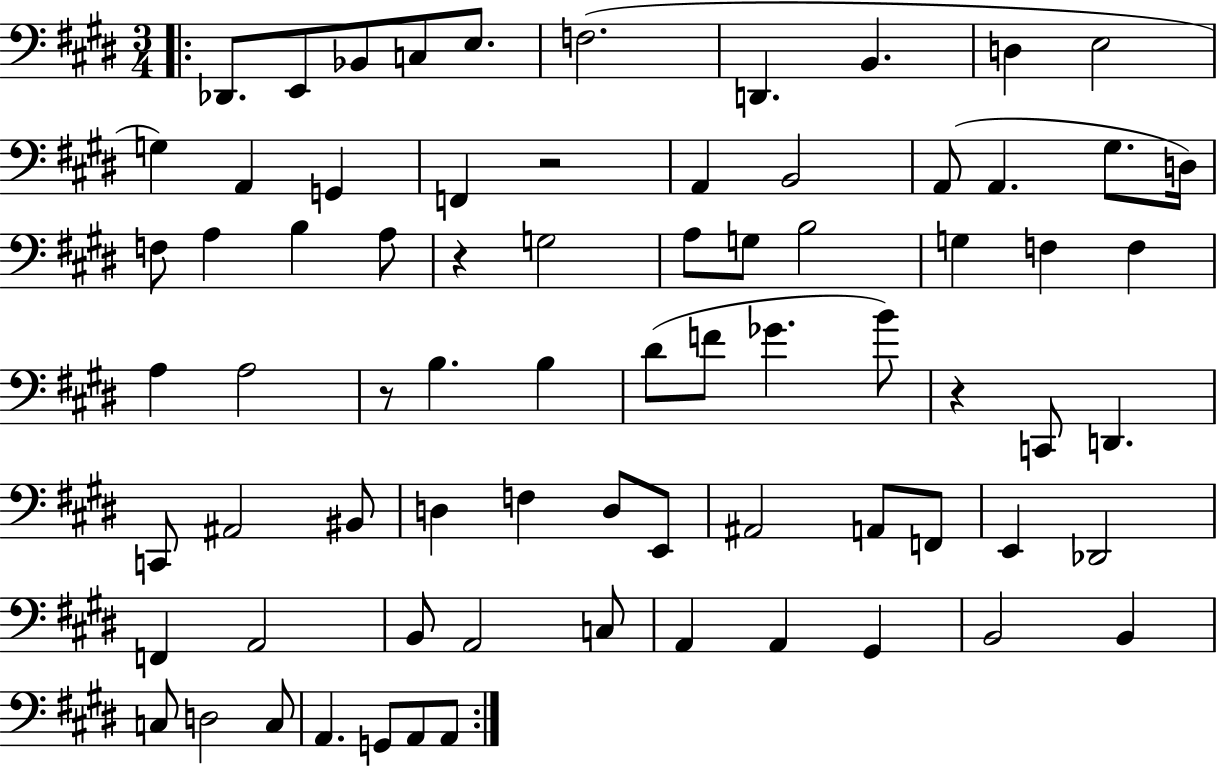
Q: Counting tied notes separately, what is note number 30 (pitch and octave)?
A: F3